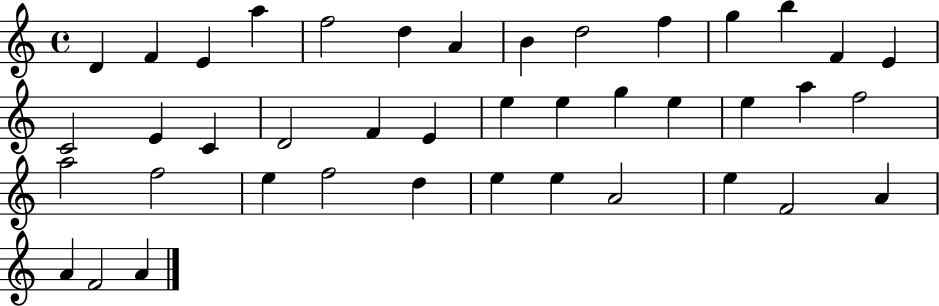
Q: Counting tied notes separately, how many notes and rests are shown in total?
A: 41